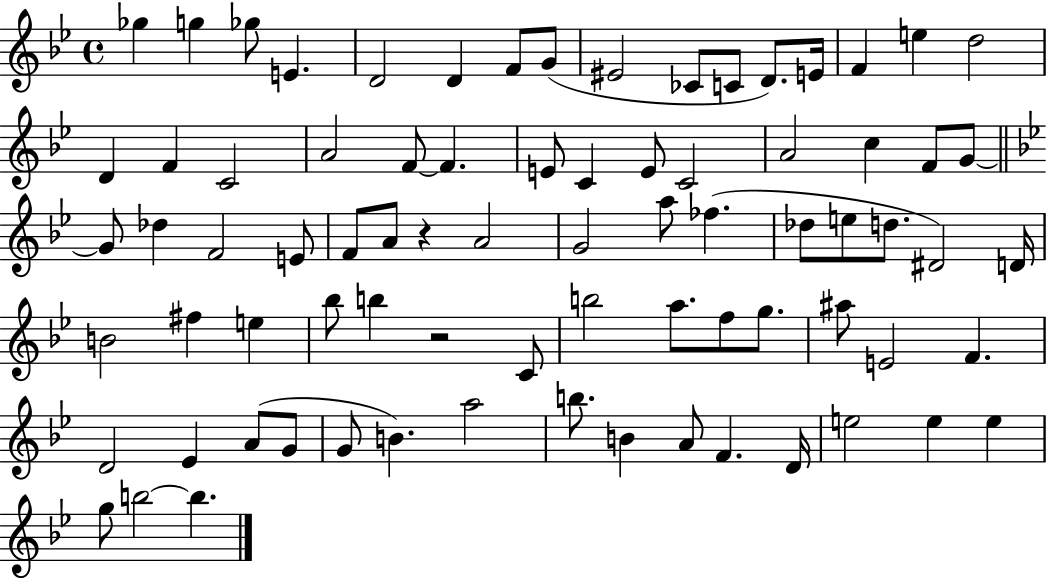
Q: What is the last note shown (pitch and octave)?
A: B5